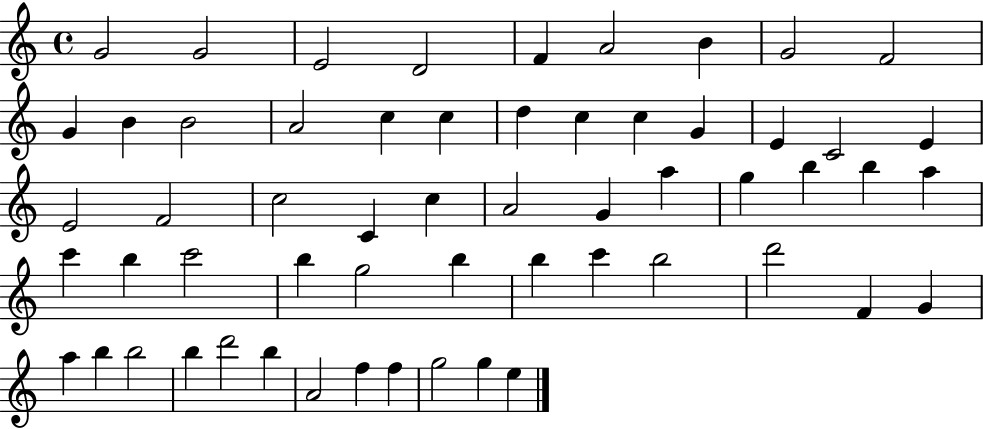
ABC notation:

X:1
T:
M:C
L:1/8
K:C
G4 G4 | E4 D4 | F2 A4 B2 | G4 F4 |
G2 B2 B4 | A4 c2 c2 | d2 c2 c2 G2 | E2 C4 E2 |
E4 F4 | c4 C2 c2 | A4 G2 a2 | g2 b2 b2 a2 |
c'2 b2 c'4 | b2 g4 b2 | b2 c'2 b4 | d'4 F2 G2 |
a2 b2 b4 | b2 d'4 b2 | A4 f2 f2 | g4 g2 e2 |]